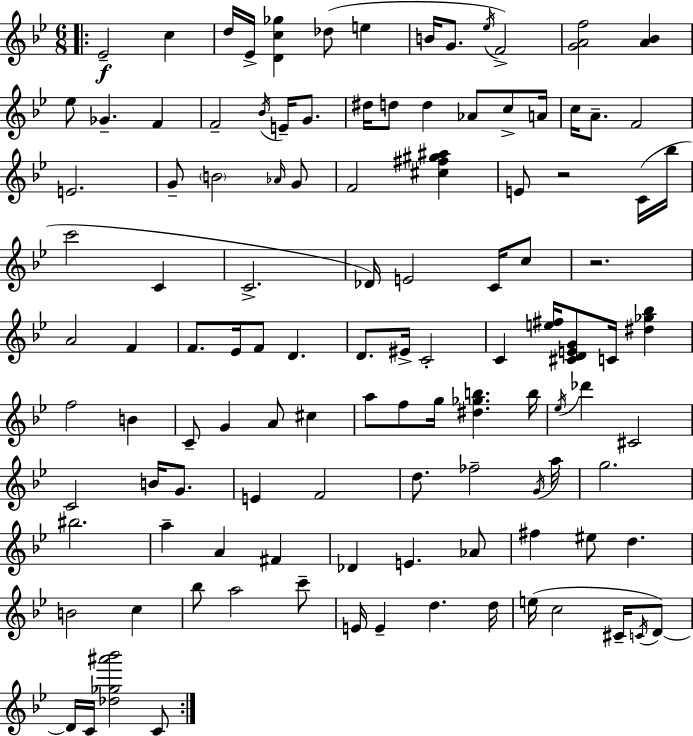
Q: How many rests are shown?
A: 2